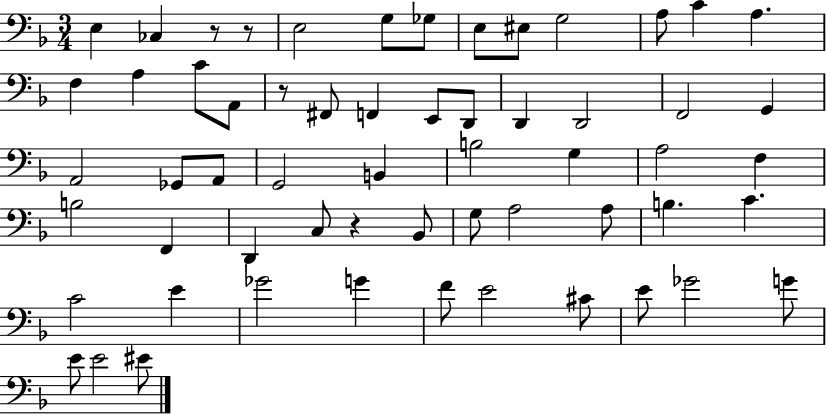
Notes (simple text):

E3/q Cb3/q R/e R/e E3/h G3/e Gb3/e E3/e E#3/e G3/h A3/e C4/q A3/q. F3/q A3/q C4/e A2/e R/e F#2/e F2/q E2/e D2/e D2/q D2/h F2/h G2/q A2/h Gb2/e A2/e G2/h B2/q B3/h G3/q A3/h F3/q B3/h F2/q D2/q C3/e R/q Bb2/e G3/e A3/h A3/e B3/q. C4/q. C4/h E4/q Gb4/h G4/q F4/e E4/h C#4/e E4/e Gb4/h G4/e E4/e E4/h E#4/e